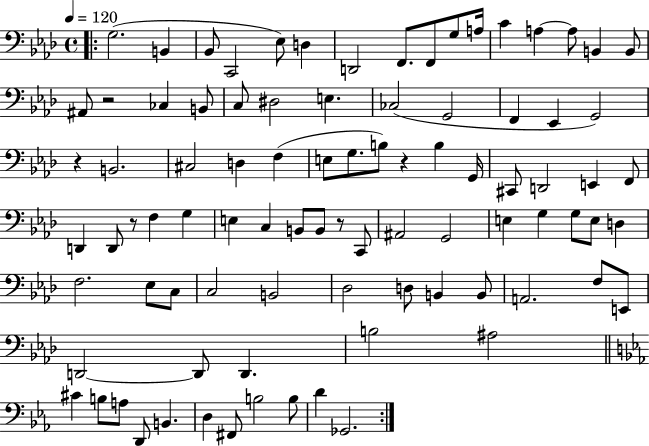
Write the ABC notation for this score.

X:1
T:
M:C
L:1/8
Q:1/4=120
K:Ab clef=bass
|: (G,6 =B,,2 | B,, C,,4 E,) =D,2 | =D,,4 F,,3/2 F,, G, =A,/2 | C2 =A,2- =A, =B,,2 =B,, |
^A,, z4 _C,2 =B,, | C, ^D,4 =E,3 | (_C,4 G,,4 | F,,2 E,,2 G,,4) |
z2 =B,,6 | ^C,4 =D,2 (F,2 | =E, G,3/2 =B,) z2 =B,2 G,,/2 | ^C,, =D,,4 =E,,2 F,, |
=D,,2 =D,, z F,2 G,2 | =E,2 C,2 =B,, =B,, z C,, | ^A,,4 G,,4 | =E,2 G,2 G, =E, =D,2 |
F,6 E, C, | C,4 =B,,4 | D,4 =D, =B,,2 =B,, | =A,,6 F, =E,, |
=D,,4- =D,, =D,,3 | =B,4 ^A,4 ||
K:Eb clef=bass
^C2 =B, =A, D,, =B,,3 | D,2 ^F,, =B,4 =B, | D2 _G,,6 :|